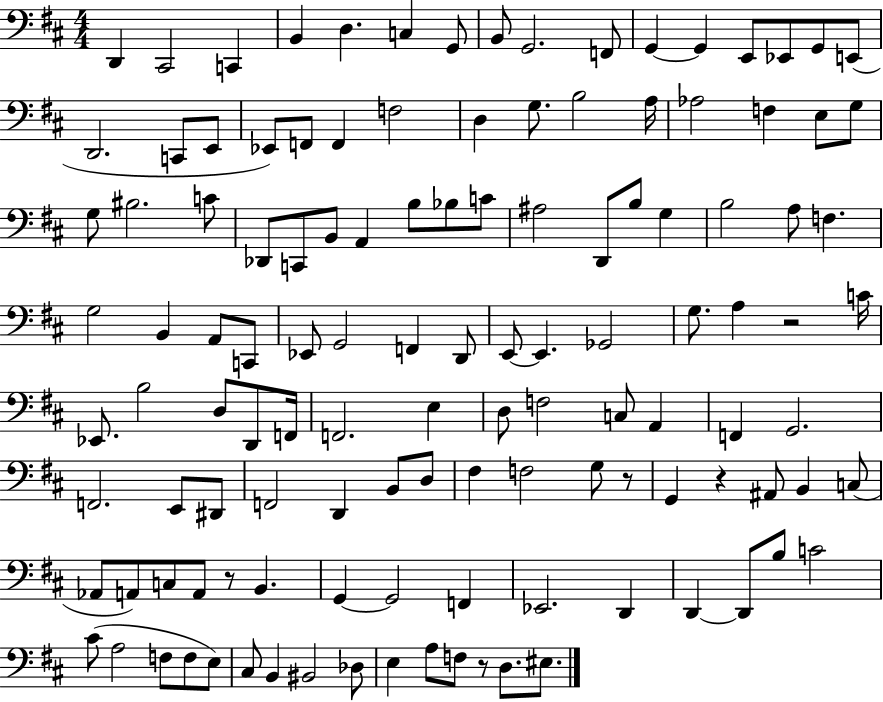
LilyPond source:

{
  \clef bass
  \numericTimeSignature
  \time 4/4
  \key d \major
  d,4 cis,2 c,4 | b,4 d4. c4 g,8 | b,8 g,2. f,8 | g,4~ g,4 e,8 ees,8 g,8 e,8( | \break d,2. c,8 e,8 | ees,8) f,8 f,4 f2 | d4 g8. b2 a16 | aes2 f4 e8 g8 | \break g8 bis2. c'8 | des,8 c,8 b,8 a,4 b8 bes8 c'8 | ais2 d,8 b8 g4 | b2 a8 f4. | \break g2 b,4 a,8 c,8 | ees,8 g,2 f,4 d,8 | e,8~ e,4. ges,2 | g8. a4 r2 c'16 | \break ees,8. b2 d8 d,8 f,16 | f,2. e4 | d8 f2 c8 a,4 | f,4 g,2. | \break f,2. e,8 dis,8 | f,2 d,4 b,8 d8 | fis4 f2 g8 r8 | g,4 r4 ais,8 b,4 c8( | \break aes,8 a,8) c8 a,8 r8 b,4. | g,4~ g,2 f,4 | ees,2. d,4 | d,4~ d,8 b8 c'2 | \break cis'8( a2 f8 f8 e8) | cis8 b,4 bis,2 des8 | e4 a8 f8 r8 d8. eis8. | \bar "|."
}